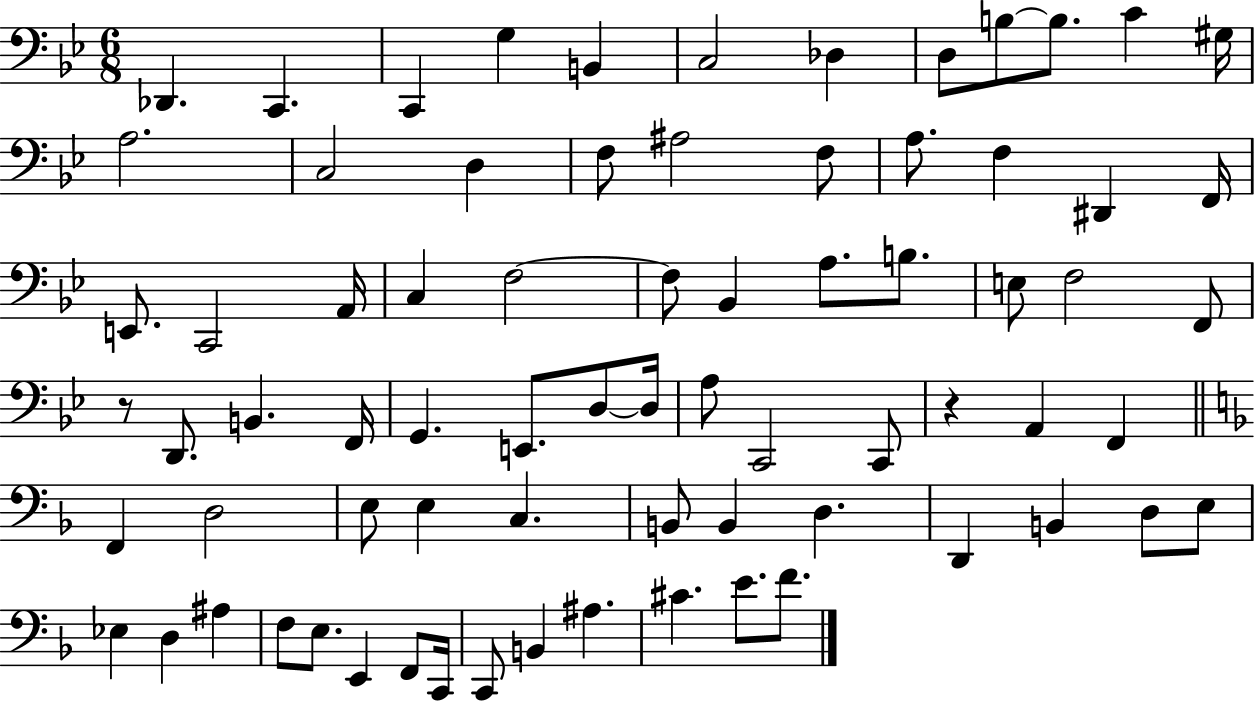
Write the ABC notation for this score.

X:1
T:
M:6/8
L:1/8
K:Bb clef=bass
_D,,3 C,,3 | C,,2 G,2 =B,,2 | C,4 _D,2 | D, =B,- =B,3/2 C2 ^G,/2 |
A,6 | C,4 D,2 | F, ^A,4 F, | A,3/2 F,2 ^D,,2 F,,/2 |
=E,,3/2 C,,4 A,,/2 | C,2 F,4- | F, B,,2 A,3/2 =B,3/2 | =E, F,4 F,, |
z D,,3/2 =B,,3 F,,/2 | G,,3 =E,,3/2 D,- D,/2 | A, C,,4 C,, | z2 A,,2 F,,2 ||
K:Dm clef=bass
F,,2 D,4 | E, E,2 C,3 | =B,, =B,,2 D,3 | D,,2 =B,,2 D, E, |
_E,2 D,2 ^A,2 | F, E,3/2 E,,2 F,, C,,/2 | C,, =B,,2 ^A,3 | ^C3 E3/2 F3/2 |]